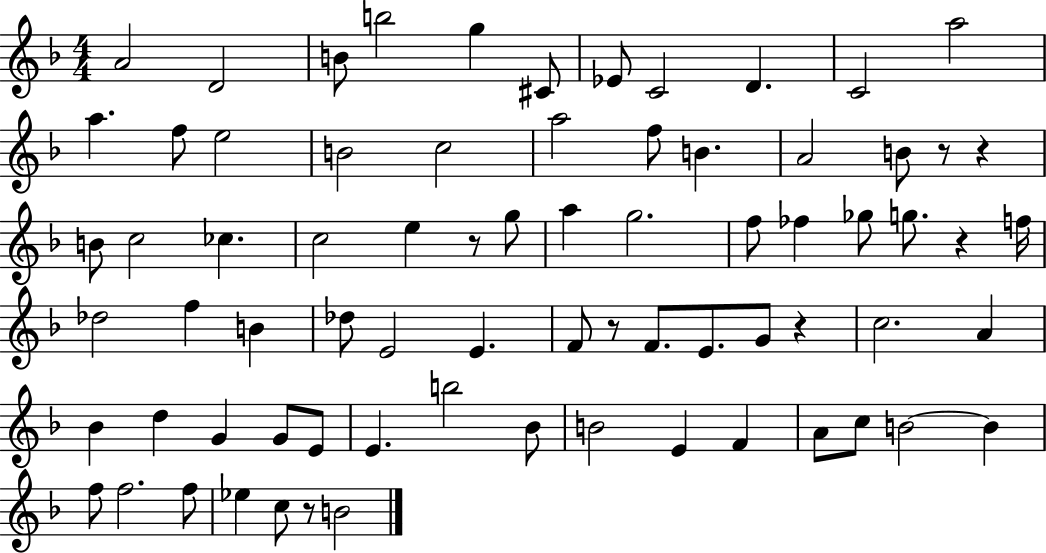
A4/h D4/h B4/e B5/h G5/q C#4/e Eb4/e C4/h D4/q. C4/h A5/h A5/q. F5/e E5/h B4/h C5/h A5/h F5/e B4/q. A4/h B4/e R/e R/q B4/e C5/h Cb5/q. C5/h E5/q R/e G5/e A5/q G5/h. F5/e Fb5/q Gb5/e G5/e. R/q F5/s Db5/h F5/q B4/q Db5/e E4/h E4/q. F4/e R/e F4/e. E4/e. G4/e R/q C5/h. A4/q Bb4/q D5/q G4/q G4/e E4/e E4/q. B5/h Bb4/e B4/h E4/q F4/q A4/e C5/e B4/h B4/q F5/e F5/h. F5/e Eb5/q C5/e R/e B4/h